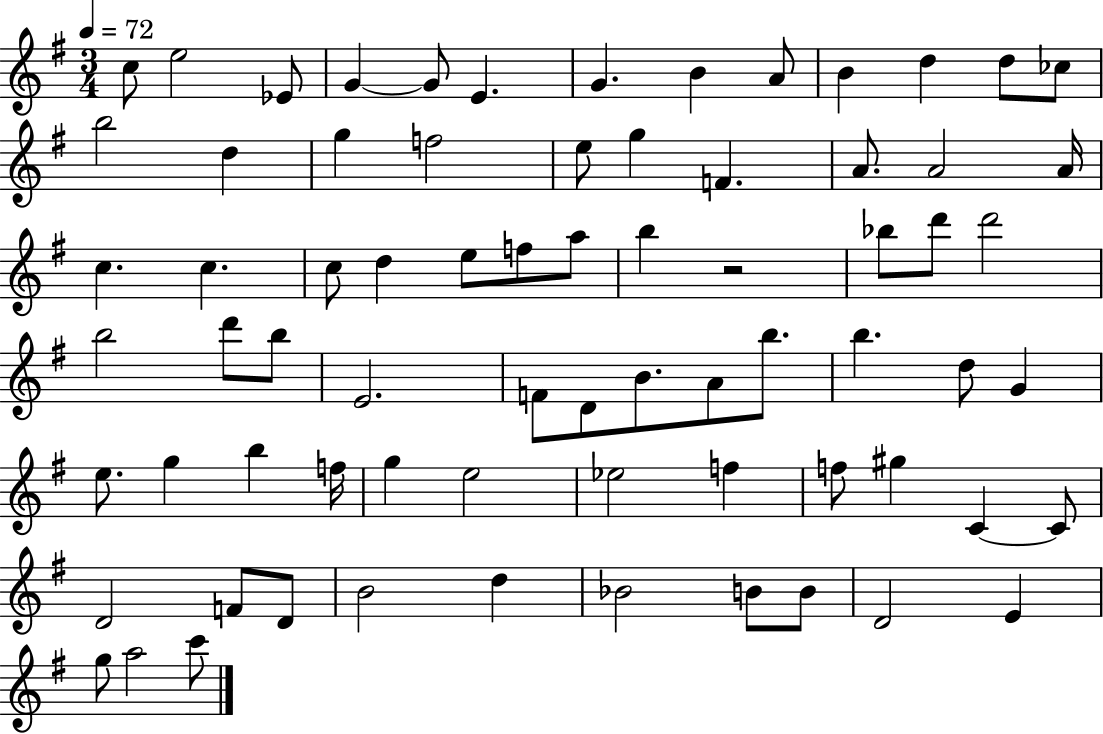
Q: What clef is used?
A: treble